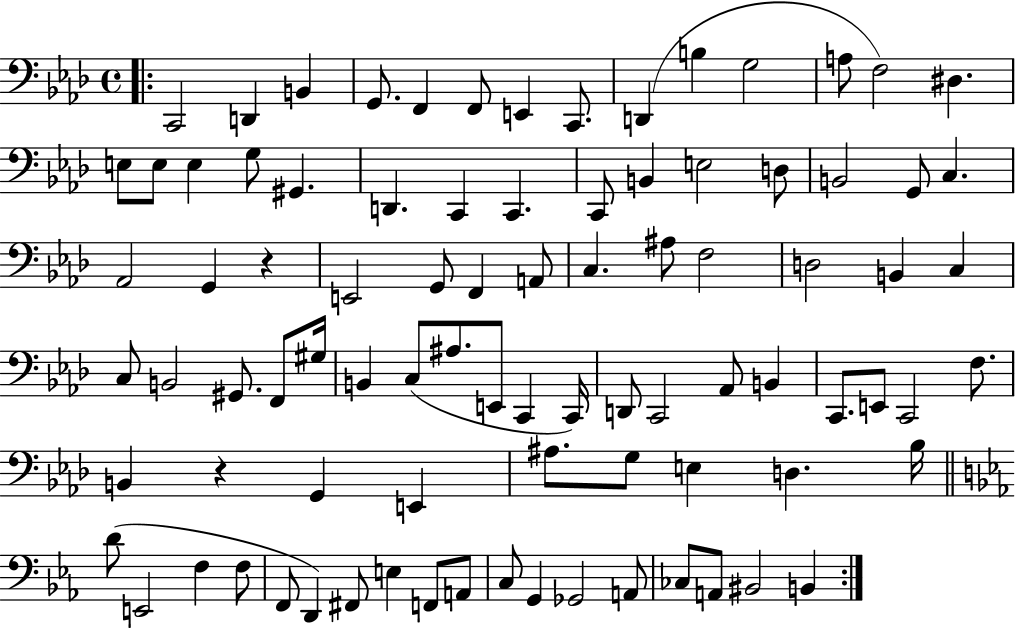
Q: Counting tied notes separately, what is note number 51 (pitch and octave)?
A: C2